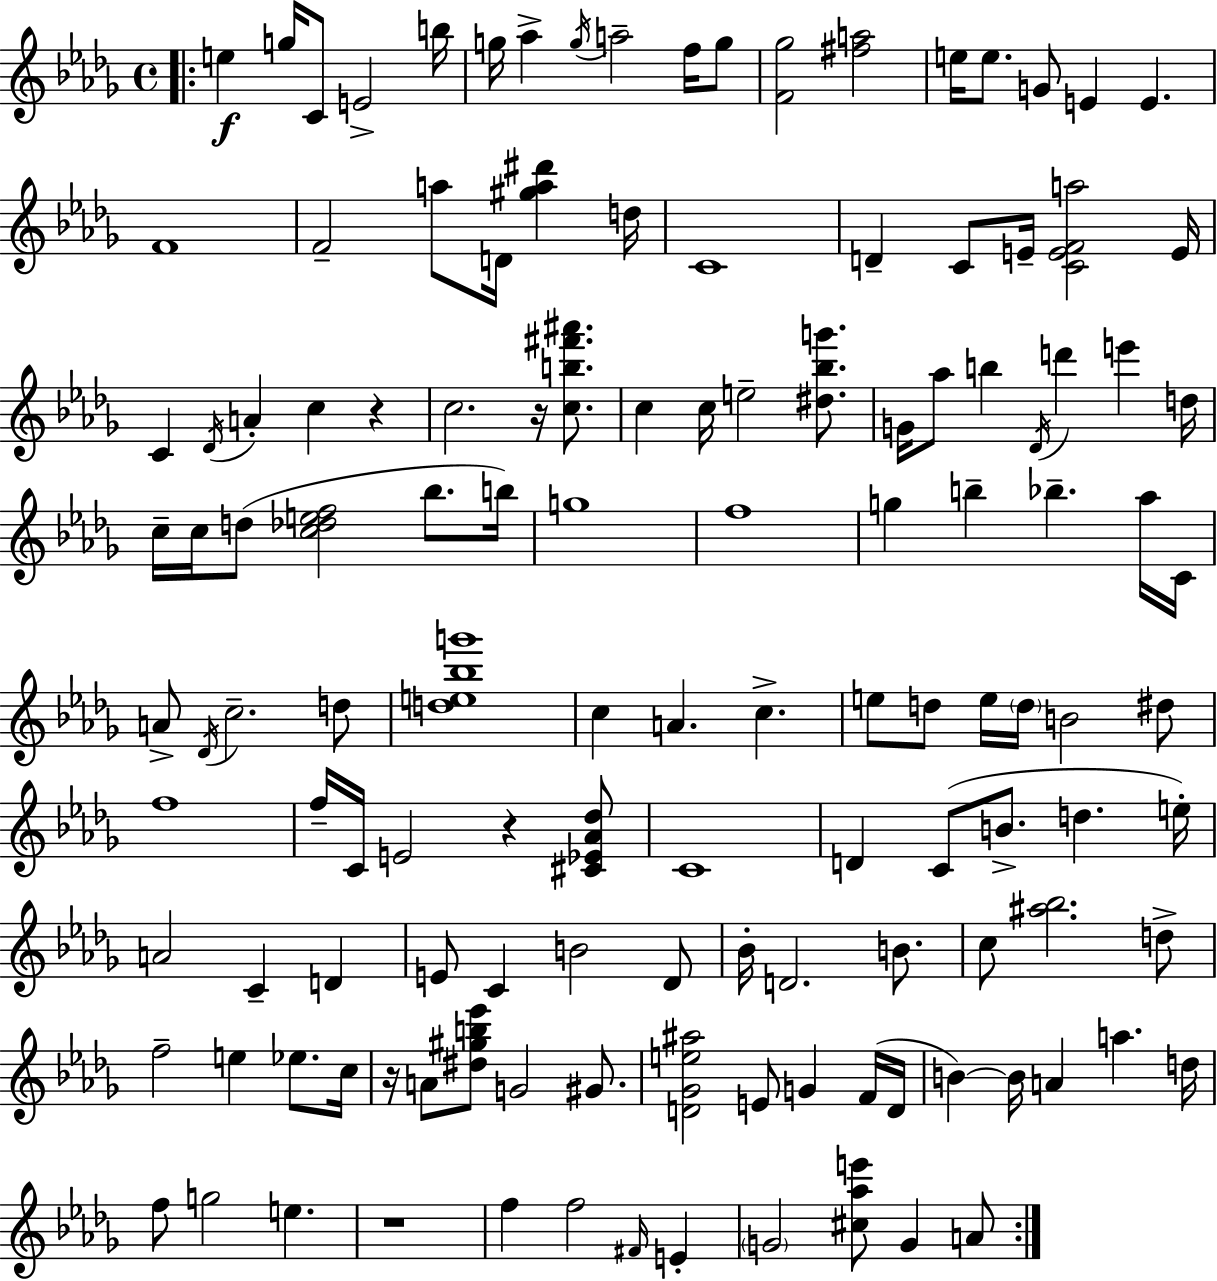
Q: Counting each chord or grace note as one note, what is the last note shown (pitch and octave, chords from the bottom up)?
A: A4